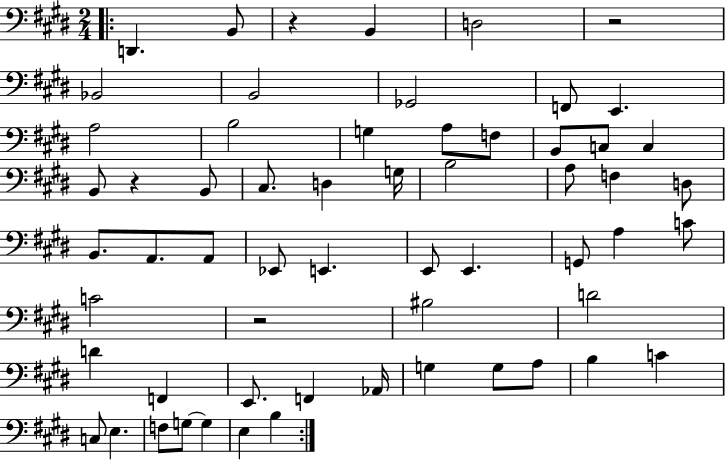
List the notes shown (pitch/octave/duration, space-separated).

D2/q. B2/e R/q B2/q D3/h R/h Bb2/h B2/h Gb2/h F2/e E2/q. A3/h B3/h G3/q A3/e F3/e B2/e C3/e C3/q B2/e R/q B2/e C#3/e. D3/q G3/s B3/h A3/e F3/q D3/e B2/e. A2/e. A2/e Eb2/e E2/q. E2/e E2/q. G2/e A3/q C4/e C4/h R/h B#3/h D4/h D4/q F2/q E2/e. F2/q Ab2/s G3/q G3/e A3/e B3/q C4/q C3/e E3/q. F3/e G3/e G3/q E3/q B3/q